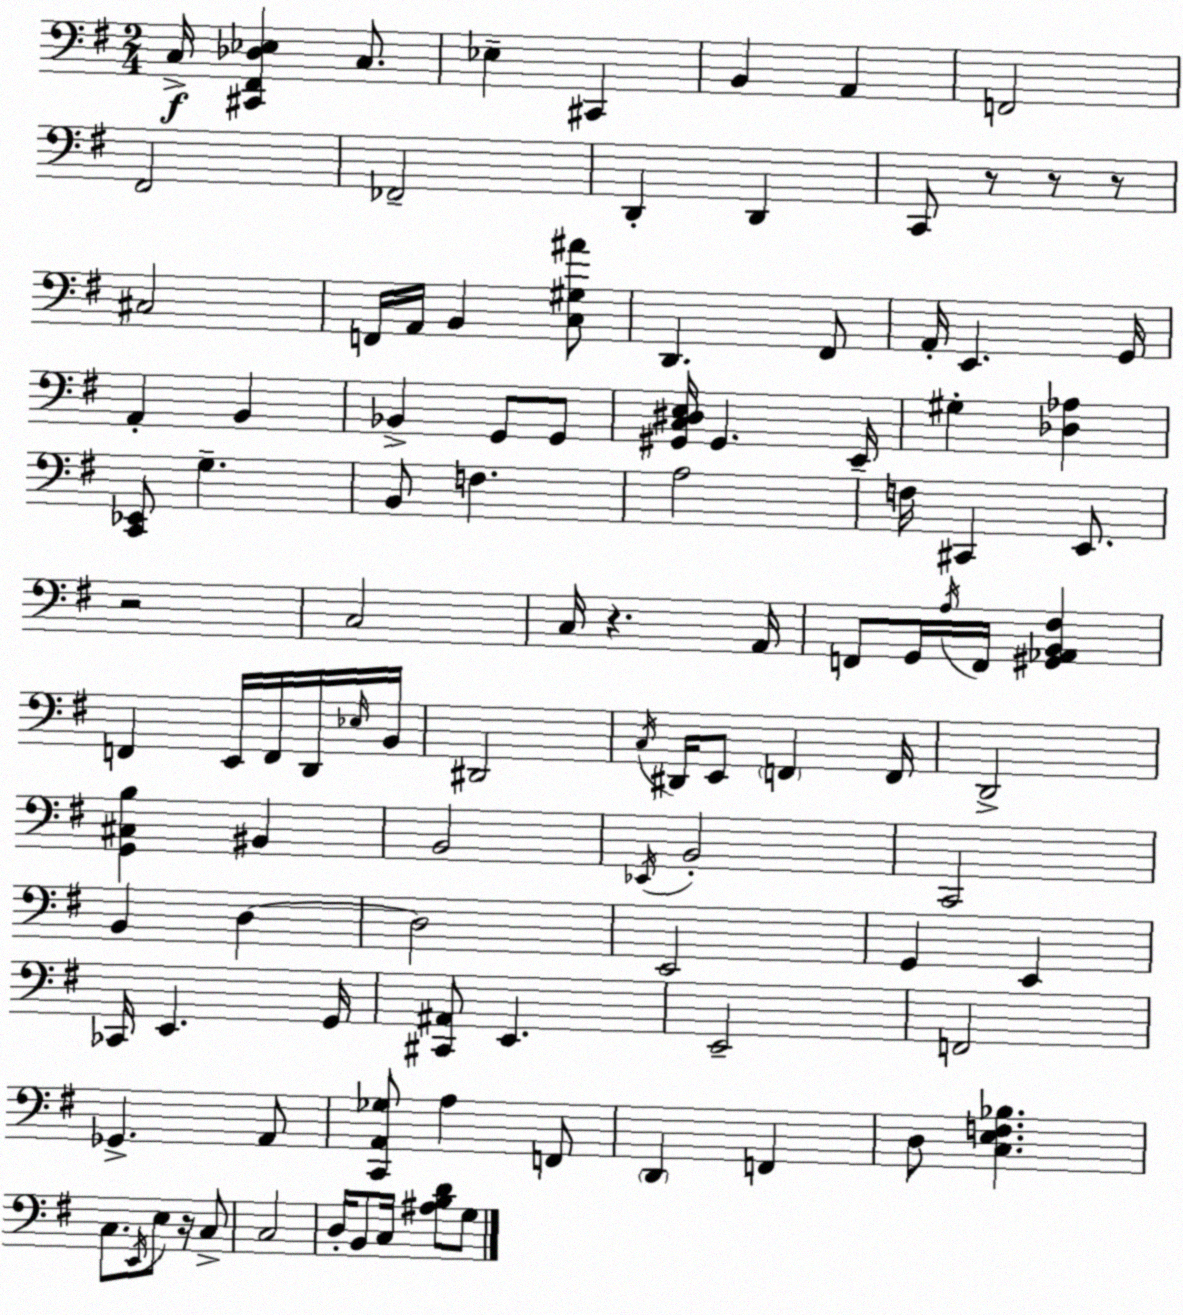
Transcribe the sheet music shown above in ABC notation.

X:1
T:
M:2/4
L:1/8
K:Em clef=bass
!f!!accent!C,/2 [^C,,F,,_D,_E,]2 =C,3/2 | !tenuto!_E,2 ^C,,2 | B,,2 A,,2 | =F,,4 |
F,,4 | !tenuto!_F,,4 | .D,,2 D,,2 | C,, z z z |
^C,4 | =F,,/2 A,,/2 B,,2 [C,^G,^A] | D,,3 F,, | .A,,/2 E,,3 G,,/2 |
.A,,2 B,,2 | !accent!_B,,2 G,, G,, | [^G,,C,^D,E,]/2 ^G,,3 !tenuto!E,,/2 | .^G,2 [_D,_A,]2 |
[C,,_E,,] !tenuto!G,3 | B,, =F,3 | A,4 | =F,/2 ^C,,2 E,,3/2 |
z4 | C,4 | C,/2 z3 A,,/2 | =F,, G,,/2 {/A,/2} =F,,/2 [^G,,_A,,B,,^F,]2 |
=F,,2 E,,/2 =F,,/2 D,,/2 {_E,/2} B,,/2 | ^D,,4 | {/C,/2} ^D,,/2 E,, =F,,2 =F,,/2 | !accent!D,,4 |
[G,,^C,B,]2 ^B,,2 | B,,4 | {/_E,,/2} .B,,4 | C,,4 |
B,,2 D,2- | D,4 | E,,4 | G,,2 E,,2 |
_C,,/2 E,,3 G,,/2 | [^C,,^A,,] E,,3 | !tenuto!E,,4 | =F,,4 |
!accent!_G,,3 A,, | [C,,A,,_G,] A,2 =F,, | D,,2 =F,,2 | D, [C,E,=F,_B,]3 |
C,3/2 {/E,,/2} E, z/2 !accent!C, | C,4 | .D,/2 B,, C,/2 [^A,B,D] G, |]